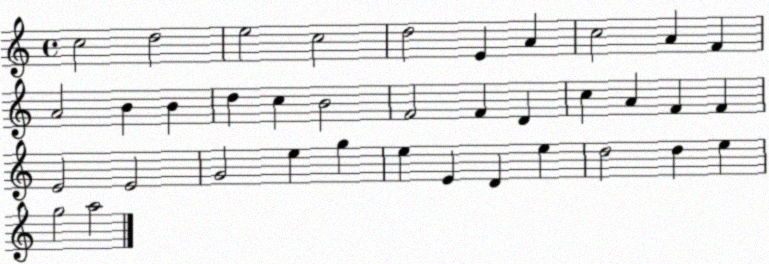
X:1
T:
M:C
L:1/8
K:C
c4 d4 | e4 c4 | d4 E2 A2 | c4 A2 F2 |
A4 B2 B2 | d2 c2 B4 | F4 F2 D2 | c2 A2 F2 F2 |
E4 E4 | G4 e2 g2 | e2 E2 D2 e2 | d4 d2 e2 |
g4 a4 |]